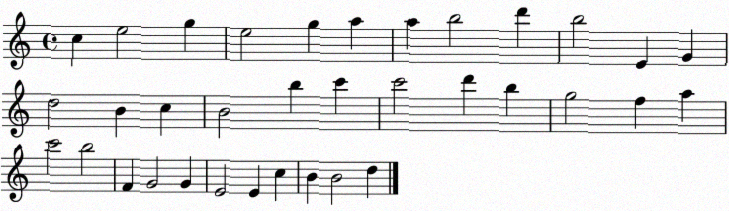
X:1
T:
M:C
L:1/8
K:C
c2 e4 g2 | e4 g2 a2 | a2 b4 d'2 | b4 E2 G2 |
d4 B2 c2 | B4 b2 c'2 | c'4 d'2 b2 | g4 f2 a2 |
c'4 b4 | F2 G4 G2 | E4 E2 c2 | B2 B4 d2 |]